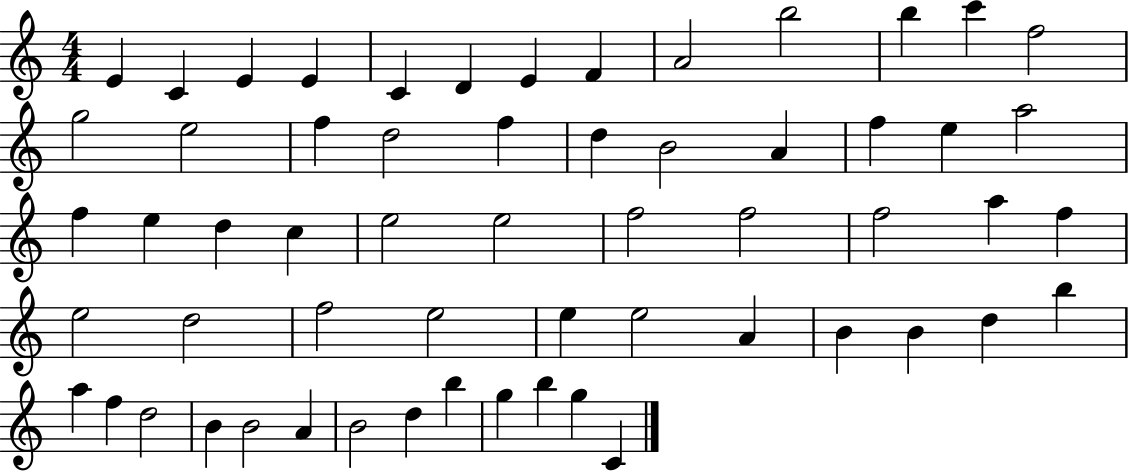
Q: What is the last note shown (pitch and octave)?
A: C4